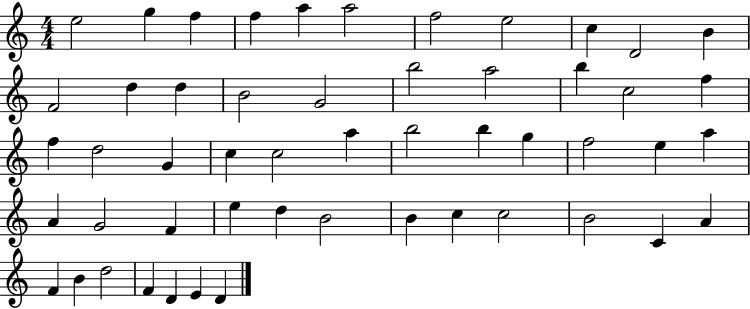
{
  \clef treble
  \numericTimeSignature
  \time 4/4
  \key c \major
  e''2 g''4 f''4 | f''4 a''4 a''2 | f''2 e''2 | c''4 d'2 b'4 | \break f'2 d''4 d''4 | b'2 g'2 | b''2 a''2 | b''4 c''2 f''4 | \break f''4 d''2 g'4 | c''4 c''2 a''4 | b''2 b''4 g''4 | f''2 e''4 a''4 | \break a'4 g'2 f'4 | e''4 d''4 b'2 | b'4 c''4 c''2 | b'2 c'4 a'4 | \break f'4 b'4 d''2 | f'4 d'4 e'4 d'4 | \bar "|."
}